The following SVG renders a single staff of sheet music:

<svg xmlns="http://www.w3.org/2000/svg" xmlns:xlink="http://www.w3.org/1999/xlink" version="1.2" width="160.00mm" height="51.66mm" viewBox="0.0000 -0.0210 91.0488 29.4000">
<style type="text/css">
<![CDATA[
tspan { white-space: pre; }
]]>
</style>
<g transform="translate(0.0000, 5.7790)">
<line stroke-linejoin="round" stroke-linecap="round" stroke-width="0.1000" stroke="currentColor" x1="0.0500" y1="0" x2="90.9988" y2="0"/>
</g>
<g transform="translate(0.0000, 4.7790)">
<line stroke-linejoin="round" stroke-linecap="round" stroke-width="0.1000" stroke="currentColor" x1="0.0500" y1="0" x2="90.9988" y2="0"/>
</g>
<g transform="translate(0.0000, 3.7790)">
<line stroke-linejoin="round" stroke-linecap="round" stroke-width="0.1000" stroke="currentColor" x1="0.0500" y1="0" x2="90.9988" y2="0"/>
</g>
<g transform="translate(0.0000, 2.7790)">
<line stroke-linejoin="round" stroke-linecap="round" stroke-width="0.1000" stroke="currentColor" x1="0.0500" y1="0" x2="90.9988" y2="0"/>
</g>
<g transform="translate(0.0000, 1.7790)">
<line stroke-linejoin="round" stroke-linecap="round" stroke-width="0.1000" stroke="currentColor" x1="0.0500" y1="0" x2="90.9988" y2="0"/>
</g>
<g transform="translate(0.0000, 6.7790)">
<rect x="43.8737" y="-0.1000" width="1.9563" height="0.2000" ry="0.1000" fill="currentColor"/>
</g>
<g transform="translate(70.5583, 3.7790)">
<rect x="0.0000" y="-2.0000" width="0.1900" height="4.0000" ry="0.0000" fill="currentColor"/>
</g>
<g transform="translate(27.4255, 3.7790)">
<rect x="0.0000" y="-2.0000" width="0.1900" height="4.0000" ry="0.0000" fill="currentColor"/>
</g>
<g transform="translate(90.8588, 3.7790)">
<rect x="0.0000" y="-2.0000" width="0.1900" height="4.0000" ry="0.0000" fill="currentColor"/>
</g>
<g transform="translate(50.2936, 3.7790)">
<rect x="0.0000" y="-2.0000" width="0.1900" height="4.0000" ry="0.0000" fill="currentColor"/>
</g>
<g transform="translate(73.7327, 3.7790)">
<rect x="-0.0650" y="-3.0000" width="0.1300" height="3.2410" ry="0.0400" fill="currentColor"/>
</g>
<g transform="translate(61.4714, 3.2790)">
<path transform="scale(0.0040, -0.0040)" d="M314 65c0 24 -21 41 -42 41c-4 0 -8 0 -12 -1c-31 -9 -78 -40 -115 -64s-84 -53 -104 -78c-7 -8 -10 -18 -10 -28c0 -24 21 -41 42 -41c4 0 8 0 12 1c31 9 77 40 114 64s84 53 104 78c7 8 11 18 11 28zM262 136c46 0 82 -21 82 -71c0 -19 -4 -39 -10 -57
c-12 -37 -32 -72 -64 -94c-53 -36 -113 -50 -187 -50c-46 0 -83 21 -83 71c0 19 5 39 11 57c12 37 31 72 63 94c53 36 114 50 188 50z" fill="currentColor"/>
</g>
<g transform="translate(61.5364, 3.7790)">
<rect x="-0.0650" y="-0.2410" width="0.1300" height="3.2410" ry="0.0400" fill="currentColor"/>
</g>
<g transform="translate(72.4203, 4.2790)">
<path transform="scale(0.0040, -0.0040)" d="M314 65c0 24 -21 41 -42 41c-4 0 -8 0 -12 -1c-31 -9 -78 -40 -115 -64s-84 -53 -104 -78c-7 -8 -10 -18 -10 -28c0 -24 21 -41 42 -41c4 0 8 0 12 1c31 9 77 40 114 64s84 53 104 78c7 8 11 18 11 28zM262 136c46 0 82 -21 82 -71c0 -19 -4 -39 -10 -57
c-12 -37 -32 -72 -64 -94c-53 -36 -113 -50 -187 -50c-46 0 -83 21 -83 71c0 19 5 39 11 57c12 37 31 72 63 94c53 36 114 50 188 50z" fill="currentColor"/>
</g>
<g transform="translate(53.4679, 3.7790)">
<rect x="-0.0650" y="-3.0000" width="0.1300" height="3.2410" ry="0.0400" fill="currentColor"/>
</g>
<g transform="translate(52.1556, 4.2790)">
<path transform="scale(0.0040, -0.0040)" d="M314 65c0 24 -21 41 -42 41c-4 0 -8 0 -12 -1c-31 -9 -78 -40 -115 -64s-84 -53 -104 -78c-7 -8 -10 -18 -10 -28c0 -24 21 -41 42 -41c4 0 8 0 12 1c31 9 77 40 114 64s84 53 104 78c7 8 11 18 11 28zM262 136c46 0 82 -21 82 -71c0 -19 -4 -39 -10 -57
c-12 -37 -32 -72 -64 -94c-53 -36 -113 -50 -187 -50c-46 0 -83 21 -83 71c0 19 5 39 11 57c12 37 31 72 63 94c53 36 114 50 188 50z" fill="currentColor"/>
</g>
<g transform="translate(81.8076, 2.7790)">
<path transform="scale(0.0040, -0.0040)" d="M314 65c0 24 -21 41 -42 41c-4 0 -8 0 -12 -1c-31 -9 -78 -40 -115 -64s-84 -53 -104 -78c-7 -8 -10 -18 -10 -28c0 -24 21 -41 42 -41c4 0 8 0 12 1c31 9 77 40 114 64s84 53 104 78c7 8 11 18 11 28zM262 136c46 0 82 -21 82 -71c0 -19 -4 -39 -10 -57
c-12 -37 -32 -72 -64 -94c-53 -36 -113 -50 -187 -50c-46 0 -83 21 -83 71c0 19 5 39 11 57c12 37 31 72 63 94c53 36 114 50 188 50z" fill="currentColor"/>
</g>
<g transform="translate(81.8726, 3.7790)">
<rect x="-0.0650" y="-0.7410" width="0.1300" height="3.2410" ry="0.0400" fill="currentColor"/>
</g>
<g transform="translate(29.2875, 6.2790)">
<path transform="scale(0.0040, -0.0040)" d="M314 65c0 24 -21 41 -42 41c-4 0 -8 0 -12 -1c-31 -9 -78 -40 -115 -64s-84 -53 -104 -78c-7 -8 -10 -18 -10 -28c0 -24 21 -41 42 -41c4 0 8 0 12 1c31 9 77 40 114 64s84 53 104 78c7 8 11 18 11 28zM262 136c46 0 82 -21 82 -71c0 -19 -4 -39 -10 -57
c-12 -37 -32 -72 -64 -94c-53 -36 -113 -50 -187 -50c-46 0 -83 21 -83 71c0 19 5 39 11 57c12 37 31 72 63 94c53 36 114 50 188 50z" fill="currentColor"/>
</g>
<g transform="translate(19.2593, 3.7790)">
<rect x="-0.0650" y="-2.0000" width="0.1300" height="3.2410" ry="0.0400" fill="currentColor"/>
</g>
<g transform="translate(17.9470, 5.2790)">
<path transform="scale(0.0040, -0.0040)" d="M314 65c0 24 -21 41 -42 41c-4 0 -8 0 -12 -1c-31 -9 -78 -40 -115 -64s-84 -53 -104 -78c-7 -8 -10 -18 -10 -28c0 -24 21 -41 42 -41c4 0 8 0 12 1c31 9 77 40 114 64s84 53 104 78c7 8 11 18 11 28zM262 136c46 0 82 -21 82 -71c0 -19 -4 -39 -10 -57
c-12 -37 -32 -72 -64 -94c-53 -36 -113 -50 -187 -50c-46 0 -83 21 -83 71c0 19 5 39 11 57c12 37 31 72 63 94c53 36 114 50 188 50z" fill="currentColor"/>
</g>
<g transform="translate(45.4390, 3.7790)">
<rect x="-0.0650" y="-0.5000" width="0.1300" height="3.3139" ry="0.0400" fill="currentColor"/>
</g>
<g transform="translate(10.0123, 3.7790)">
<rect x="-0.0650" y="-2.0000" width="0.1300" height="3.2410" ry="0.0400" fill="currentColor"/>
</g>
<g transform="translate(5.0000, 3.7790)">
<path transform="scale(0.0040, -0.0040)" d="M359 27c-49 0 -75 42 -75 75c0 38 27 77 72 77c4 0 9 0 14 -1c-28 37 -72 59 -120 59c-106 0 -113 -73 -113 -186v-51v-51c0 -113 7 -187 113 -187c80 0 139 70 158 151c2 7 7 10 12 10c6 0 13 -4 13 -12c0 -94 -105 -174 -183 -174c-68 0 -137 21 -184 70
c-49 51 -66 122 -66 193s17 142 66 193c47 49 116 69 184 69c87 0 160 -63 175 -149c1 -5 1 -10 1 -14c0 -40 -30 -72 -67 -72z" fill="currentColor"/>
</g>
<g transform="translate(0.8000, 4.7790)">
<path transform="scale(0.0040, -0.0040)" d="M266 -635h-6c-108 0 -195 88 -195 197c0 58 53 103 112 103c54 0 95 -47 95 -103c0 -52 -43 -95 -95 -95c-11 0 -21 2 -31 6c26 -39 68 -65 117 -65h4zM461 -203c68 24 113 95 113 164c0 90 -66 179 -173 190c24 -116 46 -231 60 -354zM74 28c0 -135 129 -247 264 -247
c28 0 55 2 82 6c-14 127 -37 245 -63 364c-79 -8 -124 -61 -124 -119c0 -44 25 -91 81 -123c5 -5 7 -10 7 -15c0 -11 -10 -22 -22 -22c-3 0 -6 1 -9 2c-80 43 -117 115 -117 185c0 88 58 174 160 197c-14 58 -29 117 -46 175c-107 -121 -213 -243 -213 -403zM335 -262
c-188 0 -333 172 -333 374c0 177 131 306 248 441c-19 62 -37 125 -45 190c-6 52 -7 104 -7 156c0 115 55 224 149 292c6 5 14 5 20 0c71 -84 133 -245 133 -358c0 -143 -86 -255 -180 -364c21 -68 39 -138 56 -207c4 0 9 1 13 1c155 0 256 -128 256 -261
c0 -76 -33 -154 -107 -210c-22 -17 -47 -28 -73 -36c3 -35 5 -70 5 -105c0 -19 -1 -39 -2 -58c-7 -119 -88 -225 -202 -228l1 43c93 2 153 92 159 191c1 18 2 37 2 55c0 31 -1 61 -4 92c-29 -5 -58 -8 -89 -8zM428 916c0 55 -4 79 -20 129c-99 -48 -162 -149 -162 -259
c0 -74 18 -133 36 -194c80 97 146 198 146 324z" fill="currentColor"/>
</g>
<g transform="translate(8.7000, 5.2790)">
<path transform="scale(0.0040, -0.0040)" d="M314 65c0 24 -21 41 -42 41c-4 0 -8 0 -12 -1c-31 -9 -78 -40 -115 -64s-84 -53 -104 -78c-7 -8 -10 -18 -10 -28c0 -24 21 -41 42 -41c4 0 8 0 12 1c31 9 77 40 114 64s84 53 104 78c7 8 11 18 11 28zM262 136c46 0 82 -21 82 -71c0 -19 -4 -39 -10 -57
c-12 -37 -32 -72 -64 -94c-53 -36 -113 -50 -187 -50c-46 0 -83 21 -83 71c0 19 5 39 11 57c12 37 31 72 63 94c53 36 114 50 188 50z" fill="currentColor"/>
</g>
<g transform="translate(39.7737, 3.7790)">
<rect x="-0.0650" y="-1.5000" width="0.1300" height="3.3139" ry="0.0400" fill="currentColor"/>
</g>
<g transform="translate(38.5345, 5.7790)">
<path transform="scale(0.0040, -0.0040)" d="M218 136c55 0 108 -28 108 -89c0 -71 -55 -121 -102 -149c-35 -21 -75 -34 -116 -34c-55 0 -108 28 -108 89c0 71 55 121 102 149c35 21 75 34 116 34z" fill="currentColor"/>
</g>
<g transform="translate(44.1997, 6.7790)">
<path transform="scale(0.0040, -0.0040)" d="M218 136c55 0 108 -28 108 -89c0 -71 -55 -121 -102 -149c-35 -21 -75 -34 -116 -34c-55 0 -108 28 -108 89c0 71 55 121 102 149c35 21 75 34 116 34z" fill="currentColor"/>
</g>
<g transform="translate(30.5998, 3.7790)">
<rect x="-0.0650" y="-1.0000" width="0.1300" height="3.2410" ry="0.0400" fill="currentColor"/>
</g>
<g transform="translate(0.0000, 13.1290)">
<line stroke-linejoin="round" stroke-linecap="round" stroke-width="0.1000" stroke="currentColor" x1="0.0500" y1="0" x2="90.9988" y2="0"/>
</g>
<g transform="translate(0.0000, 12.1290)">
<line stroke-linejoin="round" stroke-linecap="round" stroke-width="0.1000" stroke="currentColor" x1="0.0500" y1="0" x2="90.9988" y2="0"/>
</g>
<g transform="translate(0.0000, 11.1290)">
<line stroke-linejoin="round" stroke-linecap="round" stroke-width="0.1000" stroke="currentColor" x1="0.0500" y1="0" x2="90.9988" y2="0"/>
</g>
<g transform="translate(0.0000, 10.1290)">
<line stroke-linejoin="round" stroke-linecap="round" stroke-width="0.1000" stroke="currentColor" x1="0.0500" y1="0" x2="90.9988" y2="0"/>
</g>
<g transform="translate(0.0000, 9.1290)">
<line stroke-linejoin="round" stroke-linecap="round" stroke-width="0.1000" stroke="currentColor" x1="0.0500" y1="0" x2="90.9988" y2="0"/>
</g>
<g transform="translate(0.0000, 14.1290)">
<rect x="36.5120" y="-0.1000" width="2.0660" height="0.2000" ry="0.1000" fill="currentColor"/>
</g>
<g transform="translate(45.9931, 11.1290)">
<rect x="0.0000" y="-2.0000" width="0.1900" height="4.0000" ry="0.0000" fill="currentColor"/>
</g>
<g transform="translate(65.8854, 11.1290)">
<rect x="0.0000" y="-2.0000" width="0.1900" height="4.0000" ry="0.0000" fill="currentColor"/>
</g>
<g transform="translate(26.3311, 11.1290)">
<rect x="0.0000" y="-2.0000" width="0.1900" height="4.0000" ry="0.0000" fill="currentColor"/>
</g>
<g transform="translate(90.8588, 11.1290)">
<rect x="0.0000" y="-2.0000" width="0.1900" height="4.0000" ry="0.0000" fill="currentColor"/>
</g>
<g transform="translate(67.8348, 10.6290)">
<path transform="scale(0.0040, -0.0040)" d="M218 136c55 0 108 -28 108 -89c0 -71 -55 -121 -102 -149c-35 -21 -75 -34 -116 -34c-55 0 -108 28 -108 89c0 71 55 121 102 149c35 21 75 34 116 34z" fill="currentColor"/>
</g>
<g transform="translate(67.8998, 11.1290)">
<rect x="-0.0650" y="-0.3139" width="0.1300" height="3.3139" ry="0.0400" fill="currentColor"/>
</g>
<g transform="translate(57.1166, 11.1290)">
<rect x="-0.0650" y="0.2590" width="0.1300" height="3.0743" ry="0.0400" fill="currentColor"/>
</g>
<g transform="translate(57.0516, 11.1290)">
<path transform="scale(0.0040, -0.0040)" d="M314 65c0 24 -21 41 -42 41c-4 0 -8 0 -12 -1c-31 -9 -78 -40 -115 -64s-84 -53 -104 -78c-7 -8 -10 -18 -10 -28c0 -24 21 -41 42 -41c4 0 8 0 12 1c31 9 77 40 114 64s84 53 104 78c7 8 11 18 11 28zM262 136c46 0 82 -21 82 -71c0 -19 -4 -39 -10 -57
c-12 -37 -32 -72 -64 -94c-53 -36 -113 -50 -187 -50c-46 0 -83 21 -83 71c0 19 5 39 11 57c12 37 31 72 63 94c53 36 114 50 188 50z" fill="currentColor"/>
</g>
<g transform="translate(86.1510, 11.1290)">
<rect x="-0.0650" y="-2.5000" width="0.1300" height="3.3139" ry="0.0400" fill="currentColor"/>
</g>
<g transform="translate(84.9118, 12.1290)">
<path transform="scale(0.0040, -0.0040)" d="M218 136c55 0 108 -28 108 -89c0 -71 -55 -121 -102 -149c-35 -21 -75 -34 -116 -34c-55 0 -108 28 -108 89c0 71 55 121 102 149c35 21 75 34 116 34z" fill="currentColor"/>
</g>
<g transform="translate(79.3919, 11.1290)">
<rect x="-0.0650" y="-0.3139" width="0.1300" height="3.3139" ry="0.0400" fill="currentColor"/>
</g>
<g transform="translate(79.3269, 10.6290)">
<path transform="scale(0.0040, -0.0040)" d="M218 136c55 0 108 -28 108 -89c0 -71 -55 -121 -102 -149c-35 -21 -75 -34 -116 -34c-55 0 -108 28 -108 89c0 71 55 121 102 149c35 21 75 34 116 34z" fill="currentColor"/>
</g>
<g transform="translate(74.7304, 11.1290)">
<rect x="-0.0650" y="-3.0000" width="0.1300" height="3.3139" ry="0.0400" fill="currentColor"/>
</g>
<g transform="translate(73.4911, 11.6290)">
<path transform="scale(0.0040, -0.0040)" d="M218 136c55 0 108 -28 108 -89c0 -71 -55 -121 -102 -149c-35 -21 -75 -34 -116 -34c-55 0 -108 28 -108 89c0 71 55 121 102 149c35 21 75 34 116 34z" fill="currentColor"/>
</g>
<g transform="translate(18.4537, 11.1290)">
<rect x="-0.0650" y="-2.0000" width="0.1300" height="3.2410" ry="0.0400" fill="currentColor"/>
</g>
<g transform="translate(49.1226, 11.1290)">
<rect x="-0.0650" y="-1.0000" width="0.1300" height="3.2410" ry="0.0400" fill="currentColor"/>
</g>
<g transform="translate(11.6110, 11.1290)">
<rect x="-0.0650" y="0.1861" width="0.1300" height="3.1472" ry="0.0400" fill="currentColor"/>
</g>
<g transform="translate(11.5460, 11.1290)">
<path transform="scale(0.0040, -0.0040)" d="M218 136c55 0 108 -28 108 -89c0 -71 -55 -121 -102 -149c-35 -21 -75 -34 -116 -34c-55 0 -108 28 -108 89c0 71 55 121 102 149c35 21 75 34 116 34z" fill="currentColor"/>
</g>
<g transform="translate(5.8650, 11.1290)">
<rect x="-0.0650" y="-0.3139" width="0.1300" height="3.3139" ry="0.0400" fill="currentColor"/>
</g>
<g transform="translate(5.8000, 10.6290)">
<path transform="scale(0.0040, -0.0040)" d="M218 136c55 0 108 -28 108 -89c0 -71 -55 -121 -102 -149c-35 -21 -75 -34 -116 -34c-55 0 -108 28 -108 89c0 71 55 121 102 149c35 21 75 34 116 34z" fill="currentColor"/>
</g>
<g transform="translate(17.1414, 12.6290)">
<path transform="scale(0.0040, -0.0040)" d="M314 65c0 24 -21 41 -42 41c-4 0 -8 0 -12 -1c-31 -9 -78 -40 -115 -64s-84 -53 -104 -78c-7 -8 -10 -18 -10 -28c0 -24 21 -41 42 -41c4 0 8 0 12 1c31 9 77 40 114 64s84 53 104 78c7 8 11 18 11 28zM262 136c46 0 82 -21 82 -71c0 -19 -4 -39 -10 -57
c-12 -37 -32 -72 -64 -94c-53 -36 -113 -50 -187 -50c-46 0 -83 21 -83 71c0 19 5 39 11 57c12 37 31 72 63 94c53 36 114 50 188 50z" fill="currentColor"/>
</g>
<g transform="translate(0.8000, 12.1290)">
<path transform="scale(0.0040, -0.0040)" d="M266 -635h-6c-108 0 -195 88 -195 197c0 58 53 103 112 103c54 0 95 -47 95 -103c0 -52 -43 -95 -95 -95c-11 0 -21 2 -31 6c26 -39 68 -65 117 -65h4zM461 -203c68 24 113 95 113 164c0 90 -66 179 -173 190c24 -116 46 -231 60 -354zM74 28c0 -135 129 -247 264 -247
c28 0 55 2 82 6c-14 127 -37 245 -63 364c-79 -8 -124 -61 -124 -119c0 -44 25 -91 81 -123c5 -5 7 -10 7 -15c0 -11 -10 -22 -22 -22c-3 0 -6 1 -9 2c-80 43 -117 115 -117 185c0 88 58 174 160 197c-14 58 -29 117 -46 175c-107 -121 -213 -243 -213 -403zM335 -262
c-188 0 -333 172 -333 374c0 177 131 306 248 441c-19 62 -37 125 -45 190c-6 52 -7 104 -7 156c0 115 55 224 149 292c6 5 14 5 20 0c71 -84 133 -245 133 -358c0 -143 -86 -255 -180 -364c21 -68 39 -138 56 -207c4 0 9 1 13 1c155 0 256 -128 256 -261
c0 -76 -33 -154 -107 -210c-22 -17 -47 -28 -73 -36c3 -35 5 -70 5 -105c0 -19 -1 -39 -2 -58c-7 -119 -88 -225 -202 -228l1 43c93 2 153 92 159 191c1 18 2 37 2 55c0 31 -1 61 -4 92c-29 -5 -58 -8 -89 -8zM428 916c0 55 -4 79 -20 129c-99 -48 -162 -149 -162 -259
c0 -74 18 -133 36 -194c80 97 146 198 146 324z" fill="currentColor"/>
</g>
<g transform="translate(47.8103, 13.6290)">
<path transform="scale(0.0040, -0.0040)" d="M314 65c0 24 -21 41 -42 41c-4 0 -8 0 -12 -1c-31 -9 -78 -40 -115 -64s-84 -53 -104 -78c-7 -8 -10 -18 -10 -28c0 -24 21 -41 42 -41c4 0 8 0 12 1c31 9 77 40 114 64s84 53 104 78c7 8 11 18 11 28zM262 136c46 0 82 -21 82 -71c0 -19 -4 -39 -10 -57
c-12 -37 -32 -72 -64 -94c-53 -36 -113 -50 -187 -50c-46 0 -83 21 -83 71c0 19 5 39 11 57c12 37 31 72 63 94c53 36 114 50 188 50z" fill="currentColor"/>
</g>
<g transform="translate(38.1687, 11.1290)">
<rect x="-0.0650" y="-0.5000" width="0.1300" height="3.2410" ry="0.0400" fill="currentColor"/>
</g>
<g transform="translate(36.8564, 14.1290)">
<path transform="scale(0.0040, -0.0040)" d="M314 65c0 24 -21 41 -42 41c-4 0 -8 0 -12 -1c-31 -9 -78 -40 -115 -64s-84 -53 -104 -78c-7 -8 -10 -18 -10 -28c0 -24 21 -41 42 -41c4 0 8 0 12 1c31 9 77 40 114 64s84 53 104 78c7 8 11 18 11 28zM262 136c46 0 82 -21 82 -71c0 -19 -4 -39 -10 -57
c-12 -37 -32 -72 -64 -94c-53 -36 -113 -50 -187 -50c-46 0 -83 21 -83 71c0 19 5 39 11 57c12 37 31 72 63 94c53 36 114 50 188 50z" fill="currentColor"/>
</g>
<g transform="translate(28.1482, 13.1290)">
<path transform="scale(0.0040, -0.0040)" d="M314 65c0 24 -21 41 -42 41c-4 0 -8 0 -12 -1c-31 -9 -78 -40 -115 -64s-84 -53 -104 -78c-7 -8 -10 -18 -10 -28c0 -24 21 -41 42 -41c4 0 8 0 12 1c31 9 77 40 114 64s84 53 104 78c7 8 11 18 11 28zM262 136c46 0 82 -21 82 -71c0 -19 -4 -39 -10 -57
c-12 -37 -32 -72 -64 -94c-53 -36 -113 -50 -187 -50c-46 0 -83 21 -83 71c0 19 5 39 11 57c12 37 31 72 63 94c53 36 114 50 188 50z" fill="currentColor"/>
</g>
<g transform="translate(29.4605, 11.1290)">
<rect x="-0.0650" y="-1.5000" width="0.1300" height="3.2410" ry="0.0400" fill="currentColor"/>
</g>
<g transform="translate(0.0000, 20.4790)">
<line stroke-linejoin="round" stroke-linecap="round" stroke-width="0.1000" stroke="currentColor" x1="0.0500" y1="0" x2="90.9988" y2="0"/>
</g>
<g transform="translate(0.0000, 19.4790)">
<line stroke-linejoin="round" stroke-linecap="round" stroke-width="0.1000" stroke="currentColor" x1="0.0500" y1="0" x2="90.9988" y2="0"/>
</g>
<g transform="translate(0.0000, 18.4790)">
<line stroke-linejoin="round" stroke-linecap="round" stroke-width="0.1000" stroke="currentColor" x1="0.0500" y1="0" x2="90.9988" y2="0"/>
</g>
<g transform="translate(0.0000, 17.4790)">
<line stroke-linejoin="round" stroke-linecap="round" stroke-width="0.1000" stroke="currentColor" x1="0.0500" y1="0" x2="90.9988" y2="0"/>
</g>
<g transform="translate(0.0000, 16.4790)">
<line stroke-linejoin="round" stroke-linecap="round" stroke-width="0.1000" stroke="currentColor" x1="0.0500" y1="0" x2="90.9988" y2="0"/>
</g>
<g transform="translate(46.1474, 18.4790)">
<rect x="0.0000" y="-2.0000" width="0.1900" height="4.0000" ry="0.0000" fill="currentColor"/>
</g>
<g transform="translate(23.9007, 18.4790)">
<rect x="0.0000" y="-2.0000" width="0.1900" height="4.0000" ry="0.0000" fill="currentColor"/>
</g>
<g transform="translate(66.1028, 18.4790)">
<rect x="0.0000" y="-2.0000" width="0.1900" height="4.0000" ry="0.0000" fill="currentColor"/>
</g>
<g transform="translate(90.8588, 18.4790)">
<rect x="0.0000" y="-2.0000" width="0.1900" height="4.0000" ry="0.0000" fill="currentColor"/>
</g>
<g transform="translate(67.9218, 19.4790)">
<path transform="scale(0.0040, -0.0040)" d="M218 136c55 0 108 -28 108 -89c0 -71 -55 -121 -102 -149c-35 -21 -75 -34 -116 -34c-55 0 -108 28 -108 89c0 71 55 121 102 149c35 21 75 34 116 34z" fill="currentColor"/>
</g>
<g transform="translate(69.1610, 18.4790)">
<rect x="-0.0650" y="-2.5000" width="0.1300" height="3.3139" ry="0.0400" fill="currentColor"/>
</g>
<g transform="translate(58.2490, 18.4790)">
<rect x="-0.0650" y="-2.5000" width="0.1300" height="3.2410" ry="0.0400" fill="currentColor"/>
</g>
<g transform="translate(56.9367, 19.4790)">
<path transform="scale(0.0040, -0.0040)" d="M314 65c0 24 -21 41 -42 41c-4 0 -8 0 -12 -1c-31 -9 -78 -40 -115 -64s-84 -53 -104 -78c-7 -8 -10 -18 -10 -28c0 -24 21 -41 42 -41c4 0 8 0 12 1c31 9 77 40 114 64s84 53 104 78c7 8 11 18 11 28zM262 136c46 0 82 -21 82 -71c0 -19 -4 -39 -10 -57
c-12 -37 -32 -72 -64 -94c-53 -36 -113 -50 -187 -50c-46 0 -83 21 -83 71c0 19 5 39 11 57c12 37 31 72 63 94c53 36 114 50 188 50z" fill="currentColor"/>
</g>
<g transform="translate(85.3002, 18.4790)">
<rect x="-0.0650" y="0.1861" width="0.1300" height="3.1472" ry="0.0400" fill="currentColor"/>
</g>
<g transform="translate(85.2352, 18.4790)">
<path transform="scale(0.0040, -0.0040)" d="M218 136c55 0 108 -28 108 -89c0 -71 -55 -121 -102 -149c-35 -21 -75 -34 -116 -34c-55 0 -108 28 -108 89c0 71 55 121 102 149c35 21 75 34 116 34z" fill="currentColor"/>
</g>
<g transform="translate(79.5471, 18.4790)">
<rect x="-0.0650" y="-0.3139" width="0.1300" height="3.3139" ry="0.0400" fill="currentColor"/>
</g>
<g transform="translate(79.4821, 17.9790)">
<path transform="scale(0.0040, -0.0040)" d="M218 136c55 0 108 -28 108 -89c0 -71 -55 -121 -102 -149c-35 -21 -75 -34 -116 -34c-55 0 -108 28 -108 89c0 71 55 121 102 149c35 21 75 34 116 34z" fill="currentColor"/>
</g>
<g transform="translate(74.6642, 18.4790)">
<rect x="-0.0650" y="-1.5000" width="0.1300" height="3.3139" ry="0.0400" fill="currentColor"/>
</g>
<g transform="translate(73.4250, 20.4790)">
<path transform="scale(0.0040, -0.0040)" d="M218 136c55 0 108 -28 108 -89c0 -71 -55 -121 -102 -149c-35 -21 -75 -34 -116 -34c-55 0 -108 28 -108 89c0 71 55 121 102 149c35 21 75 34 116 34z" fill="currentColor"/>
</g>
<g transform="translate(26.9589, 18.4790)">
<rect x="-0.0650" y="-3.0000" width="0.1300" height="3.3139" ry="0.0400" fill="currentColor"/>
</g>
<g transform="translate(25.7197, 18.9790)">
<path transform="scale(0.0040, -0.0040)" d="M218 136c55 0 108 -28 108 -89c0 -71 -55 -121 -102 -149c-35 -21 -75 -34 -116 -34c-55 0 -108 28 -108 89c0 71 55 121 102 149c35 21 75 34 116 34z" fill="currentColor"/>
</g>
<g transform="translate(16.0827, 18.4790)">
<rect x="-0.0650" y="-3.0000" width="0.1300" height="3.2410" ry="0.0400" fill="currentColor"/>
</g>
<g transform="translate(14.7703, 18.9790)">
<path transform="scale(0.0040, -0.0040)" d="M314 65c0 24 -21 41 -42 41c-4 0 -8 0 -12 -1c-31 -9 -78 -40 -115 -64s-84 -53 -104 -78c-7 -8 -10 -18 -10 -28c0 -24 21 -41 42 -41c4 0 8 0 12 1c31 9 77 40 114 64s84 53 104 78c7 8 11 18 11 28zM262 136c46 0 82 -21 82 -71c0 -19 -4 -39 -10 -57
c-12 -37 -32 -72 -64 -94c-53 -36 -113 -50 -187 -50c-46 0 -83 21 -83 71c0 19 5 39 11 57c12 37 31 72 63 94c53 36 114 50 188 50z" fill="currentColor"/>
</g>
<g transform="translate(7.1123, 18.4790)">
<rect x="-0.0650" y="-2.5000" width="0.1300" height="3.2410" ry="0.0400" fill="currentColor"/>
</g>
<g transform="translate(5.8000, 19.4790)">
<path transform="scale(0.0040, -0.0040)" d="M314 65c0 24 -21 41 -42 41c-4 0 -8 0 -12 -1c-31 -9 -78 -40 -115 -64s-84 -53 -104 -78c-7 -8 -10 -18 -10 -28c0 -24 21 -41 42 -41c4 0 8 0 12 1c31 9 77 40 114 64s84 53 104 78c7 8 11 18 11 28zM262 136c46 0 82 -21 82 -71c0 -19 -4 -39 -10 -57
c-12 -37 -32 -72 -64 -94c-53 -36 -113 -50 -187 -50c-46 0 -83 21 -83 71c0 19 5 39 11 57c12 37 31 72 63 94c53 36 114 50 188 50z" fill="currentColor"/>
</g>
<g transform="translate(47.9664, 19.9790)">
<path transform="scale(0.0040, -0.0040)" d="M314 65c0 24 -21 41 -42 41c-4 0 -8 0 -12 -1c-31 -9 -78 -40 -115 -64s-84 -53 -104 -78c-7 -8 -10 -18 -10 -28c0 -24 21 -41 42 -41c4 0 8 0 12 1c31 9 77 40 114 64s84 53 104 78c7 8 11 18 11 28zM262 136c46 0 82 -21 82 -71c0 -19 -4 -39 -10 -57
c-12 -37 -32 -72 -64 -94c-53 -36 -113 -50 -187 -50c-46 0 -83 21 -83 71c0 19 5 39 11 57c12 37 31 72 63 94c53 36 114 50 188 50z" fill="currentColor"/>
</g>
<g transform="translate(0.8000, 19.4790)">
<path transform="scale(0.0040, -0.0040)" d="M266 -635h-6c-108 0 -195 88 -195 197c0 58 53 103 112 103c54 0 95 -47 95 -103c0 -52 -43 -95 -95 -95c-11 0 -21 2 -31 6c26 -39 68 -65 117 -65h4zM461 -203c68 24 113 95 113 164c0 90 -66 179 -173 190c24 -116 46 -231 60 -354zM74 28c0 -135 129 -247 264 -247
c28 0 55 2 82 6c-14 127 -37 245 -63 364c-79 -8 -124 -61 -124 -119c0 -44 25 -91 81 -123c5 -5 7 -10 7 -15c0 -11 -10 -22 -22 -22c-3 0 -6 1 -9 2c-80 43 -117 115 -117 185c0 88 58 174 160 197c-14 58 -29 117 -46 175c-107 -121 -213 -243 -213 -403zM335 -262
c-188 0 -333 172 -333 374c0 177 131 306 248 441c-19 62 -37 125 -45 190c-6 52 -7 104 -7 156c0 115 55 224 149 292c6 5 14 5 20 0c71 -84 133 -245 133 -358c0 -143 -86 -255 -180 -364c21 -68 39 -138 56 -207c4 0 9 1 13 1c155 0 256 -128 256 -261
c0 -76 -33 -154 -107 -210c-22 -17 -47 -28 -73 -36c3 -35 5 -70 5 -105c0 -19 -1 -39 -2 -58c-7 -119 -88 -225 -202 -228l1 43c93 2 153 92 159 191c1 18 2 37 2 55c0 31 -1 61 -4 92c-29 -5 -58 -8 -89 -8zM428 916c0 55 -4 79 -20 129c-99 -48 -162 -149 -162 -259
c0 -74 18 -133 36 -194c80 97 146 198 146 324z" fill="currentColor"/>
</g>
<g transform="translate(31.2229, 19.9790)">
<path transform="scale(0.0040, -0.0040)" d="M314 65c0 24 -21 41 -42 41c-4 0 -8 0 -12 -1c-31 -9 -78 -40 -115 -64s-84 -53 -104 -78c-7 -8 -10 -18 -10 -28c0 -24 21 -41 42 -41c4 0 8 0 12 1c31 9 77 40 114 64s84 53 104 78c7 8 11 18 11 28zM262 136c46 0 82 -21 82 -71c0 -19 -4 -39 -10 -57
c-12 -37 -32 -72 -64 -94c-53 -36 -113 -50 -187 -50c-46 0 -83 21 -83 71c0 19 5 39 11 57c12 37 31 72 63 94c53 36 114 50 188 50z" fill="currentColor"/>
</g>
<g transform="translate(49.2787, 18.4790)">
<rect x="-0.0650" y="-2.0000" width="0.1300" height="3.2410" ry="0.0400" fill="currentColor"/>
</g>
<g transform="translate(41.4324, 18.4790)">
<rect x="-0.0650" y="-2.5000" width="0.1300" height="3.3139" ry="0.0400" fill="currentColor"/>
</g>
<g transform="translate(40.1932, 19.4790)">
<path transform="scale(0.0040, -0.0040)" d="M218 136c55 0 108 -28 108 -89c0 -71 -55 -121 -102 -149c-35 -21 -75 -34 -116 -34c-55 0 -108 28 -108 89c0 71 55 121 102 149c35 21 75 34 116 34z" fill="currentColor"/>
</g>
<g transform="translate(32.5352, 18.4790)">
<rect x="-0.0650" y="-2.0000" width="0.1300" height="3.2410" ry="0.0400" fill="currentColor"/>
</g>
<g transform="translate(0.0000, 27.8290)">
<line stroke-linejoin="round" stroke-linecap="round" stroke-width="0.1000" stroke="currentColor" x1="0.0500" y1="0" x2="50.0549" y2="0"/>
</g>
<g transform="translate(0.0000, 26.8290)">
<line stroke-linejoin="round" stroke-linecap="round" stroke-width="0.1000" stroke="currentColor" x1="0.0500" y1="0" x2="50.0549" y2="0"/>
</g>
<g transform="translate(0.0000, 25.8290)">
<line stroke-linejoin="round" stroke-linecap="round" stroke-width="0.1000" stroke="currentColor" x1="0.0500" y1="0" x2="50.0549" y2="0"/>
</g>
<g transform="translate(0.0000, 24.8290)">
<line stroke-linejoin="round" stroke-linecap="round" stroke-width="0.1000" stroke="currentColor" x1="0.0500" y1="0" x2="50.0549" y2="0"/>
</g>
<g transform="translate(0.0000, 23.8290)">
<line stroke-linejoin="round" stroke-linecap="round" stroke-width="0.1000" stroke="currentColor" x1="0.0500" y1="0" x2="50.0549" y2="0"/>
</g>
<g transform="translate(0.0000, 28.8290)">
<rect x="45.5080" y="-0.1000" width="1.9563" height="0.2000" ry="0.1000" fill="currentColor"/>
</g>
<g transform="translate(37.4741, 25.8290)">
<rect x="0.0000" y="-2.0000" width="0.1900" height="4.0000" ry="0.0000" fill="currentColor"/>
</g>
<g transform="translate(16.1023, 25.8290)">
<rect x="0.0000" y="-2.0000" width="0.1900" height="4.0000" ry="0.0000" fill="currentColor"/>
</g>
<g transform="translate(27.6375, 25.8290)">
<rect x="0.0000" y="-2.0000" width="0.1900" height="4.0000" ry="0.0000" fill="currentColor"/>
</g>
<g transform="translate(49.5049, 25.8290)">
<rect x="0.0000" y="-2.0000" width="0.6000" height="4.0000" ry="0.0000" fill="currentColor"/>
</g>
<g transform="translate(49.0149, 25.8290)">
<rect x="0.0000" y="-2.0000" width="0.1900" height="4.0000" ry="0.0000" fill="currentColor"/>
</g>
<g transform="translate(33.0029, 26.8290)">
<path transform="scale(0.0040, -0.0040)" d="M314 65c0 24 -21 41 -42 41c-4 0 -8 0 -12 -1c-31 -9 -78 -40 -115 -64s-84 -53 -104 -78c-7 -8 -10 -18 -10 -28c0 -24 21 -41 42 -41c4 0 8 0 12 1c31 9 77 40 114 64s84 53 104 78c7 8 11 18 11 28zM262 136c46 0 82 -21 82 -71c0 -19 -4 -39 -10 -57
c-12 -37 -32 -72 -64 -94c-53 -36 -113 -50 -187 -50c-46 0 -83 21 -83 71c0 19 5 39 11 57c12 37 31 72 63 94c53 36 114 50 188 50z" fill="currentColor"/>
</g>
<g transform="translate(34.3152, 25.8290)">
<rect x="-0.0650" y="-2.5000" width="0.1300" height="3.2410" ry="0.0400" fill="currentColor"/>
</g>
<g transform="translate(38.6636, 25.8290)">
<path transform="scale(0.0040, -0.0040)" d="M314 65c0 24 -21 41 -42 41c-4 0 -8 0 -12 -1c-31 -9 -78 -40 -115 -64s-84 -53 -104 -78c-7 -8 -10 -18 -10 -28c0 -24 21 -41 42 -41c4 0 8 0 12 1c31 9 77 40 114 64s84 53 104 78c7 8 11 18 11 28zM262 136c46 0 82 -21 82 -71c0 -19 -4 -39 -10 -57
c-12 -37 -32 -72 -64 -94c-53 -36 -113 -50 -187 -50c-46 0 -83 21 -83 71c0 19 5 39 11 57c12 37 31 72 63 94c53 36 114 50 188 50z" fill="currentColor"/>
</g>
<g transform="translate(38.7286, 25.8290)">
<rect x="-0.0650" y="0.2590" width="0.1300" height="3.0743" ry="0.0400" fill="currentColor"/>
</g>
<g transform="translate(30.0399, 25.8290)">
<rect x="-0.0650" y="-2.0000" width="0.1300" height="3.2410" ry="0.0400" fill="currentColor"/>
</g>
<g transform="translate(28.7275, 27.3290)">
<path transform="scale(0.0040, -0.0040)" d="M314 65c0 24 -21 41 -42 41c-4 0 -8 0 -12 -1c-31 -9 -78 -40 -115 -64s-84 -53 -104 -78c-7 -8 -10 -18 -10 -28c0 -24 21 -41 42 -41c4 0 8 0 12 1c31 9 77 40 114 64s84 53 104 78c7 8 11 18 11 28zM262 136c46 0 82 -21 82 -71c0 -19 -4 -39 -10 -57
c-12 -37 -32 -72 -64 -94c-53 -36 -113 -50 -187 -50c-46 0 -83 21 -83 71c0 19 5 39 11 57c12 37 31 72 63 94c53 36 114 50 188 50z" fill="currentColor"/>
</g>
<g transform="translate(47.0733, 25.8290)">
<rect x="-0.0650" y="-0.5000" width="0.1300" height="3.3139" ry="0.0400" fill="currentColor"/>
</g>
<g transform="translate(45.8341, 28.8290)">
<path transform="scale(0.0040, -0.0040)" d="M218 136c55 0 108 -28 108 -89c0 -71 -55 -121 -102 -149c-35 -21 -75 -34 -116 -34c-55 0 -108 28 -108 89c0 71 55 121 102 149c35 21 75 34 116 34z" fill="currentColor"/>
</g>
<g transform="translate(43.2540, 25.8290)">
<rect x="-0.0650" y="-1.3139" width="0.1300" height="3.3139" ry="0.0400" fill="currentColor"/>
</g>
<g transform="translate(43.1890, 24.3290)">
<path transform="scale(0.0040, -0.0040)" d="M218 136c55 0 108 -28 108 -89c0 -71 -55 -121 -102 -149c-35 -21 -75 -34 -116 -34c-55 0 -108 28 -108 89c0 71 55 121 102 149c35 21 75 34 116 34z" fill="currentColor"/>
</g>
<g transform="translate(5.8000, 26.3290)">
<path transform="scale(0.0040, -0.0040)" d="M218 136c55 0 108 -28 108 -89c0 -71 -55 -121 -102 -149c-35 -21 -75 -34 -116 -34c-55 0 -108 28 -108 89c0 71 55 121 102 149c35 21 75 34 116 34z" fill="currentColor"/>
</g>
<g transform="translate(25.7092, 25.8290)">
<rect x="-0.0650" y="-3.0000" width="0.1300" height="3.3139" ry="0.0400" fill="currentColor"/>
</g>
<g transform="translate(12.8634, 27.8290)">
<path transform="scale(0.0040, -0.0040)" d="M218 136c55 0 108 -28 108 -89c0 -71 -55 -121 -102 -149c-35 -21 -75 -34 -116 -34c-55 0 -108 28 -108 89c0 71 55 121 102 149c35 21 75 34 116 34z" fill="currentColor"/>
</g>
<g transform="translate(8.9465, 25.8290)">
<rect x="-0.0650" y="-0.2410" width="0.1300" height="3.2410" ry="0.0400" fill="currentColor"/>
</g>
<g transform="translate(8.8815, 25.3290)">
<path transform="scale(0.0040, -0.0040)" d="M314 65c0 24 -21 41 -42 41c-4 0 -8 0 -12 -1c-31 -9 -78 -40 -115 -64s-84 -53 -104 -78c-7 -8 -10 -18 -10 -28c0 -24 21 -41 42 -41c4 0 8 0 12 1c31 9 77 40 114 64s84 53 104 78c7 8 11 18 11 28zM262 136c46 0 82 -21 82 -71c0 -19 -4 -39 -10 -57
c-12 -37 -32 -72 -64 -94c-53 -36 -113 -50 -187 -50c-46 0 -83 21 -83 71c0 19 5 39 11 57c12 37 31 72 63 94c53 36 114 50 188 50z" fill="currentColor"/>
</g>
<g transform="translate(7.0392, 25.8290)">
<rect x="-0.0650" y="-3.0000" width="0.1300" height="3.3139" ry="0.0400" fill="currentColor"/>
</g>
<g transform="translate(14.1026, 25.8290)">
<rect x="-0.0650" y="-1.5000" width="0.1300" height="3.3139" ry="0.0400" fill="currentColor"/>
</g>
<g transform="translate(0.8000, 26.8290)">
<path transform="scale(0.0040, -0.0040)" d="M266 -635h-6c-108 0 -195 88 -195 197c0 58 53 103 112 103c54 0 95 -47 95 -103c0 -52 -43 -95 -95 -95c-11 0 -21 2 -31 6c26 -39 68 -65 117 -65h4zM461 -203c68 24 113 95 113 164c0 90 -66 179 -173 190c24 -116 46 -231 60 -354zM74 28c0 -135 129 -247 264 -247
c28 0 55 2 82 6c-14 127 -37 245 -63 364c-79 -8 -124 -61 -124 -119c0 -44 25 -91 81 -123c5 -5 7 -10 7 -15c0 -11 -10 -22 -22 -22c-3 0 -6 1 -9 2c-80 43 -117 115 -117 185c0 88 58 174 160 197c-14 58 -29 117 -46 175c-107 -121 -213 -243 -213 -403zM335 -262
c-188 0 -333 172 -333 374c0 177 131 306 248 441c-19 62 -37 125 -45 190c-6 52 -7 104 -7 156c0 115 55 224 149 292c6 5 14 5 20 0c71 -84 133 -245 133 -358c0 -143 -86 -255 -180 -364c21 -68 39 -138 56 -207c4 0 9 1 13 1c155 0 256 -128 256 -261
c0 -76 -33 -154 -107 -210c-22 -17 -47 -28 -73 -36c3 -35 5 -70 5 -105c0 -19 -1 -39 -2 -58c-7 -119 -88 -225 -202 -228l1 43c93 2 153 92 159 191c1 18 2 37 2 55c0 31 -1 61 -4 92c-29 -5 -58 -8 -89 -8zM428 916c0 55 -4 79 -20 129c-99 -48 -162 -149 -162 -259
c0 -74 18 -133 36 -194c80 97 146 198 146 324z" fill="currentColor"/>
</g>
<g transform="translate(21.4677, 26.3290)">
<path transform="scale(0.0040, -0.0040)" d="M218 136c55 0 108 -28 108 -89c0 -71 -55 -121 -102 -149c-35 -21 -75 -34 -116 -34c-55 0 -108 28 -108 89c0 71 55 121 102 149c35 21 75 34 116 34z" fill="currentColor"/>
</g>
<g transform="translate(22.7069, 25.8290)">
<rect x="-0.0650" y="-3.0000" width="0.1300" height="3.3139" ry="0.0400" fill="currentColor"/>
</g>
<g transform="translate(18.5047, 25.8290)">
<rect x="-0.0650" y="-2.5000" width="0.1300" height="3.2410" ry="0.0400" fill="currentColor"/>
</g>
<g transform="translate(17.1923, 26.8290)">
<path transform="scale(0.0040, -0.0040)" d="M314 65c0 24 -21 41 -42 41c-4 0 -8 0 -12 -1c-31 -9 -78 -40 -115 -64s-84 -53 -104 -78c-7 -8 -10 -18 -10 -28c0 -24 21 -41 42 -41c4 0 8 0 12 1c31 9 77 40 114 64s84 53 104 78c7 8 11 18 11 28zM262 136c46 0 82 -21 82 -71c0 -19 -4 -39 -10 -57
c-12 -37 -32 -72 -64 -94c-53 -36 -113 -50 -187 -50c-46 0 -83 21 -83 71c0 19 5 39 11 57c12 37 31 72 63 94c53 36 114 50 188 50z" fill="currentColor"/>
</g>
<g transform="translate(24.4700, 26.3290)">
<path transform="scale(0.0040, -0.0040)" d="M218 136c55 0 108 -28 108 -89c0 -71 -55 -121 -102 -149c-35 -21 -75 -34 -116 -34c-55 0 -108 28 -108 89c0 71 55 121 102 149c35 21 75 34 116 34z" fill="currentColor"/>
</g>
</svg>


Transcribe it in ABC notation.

X:1
T:
M:C
L:1/8
K:C
F4 F4 | D4 E2 C2 | A4 c4 | A4 d4 |
c2 B2 F4 | E4 C4 | D4 B4 | c2 A2 c2 G2 |
G4 A4 | A2 F4 G2 | F4 G4 | G2 E2 c2 B2 |
A2 c4 E2 | G4 A2 A2 | F4 G4 | B4 e2 C2 |]